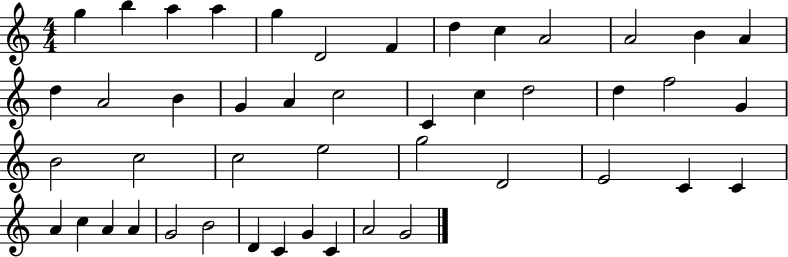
{
  \clef treble
  \numericTimeSignature
  \time 4/4
  \key c \major
  g''4 b''4 a''4 a''4 | g''4 d'2 f'4 | d''4 c''4 a'2 | a'2 b'4 a'4 | \break d''4 a'2 b'4 | g'4 a'4 c''2 | c'4 c''4 d''2 | d''4 f''2 g'4 | \break b'2 c''2 | c''2 e''2 | g''2 d'2 | e'2 c'4 c'4 | \break a'4 c''4 a'4 a'4 | g'2 b'2 | d'4 c'4 g'4 c'4 | a'2 g'2 | \break \bar "|."
}